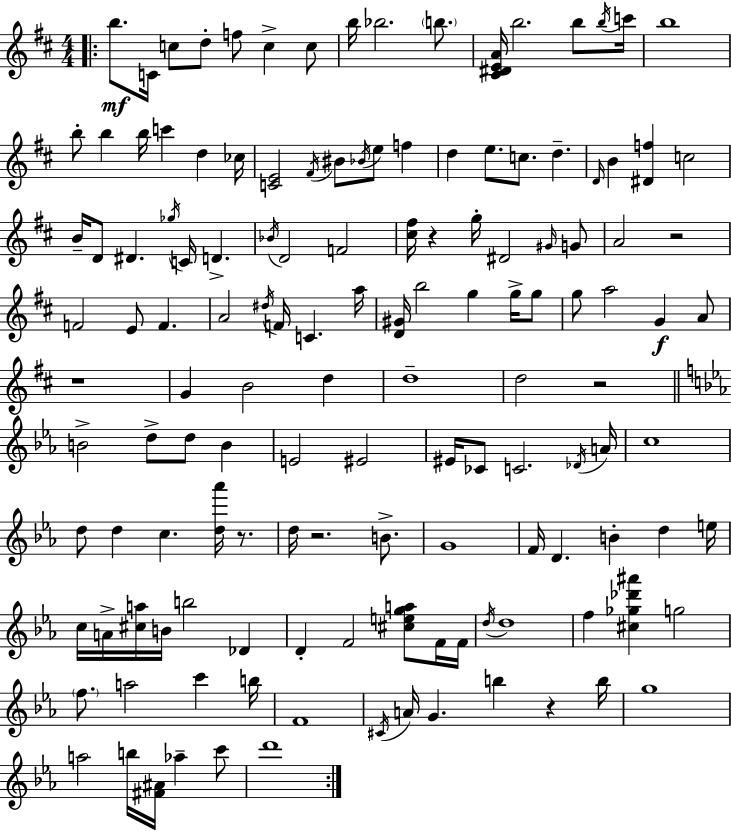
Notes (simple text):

B5/e. C4/s C5/e D5/e F5/e C5/q C5/e B5/s Bb5/h. B5/e. [C#4,D#4,E4,A4]/s B5/h. B5/e {B5/s} C6/s B5/w B5/e B5/q B5/s C6/q D5/q Cb5/s [C4,E4]/h {F#4/s} B#4/e {Bb4/s} E5/e F5/q D5/q E5/e. C5/e. D5/q. {D4/s} B4/q [D#4,F5]/q C5/h B4/s D4/e D#4/q. {Gb5/s} C4/s D4/q. {Bb4/s} D4/h F4/h [C#5,F#5]/s R/q G5/s D#4/h {G#4/s} G4/e A4/h R/h F4/h E4/e F4/q. A4/h {D#5/s} F4/s C4/q. A5/s [D4,G#4]/s B5/h G5/q G5/s G5/e G5/e A5/h G4/q A4/e R/w G4/q B4/h D5/q D5/w D5/h R/h B4/h D5/e D5/e B4/q E4/h E#4/h E#4/s Cb4/e C4/h. {Db4/s} A4/s C5/w D5/e D5/q C5/q. [D5,Ab6]/s R/e. D5/s R/h. B4/e. G4/w F4/s D4/q. B4/q D5/q E5/s C5/s A4/s [C#5,A5]/s B4/s B5/h Db4/q D4/q F4/h [C#5,E5,G5,A5]/e F4/s F4/s {D5/s} D5/w F5/q [C#5,Gb5,Db6,A#6]/q G5/h F5/e. A5/h C6/q B5/s F4/w {C#4/s} A4/s G4/q. B5/q R/q B5/s G5/w A5/h B5/s [F#4,A#4]/s Ab5/q C6/e D6/w